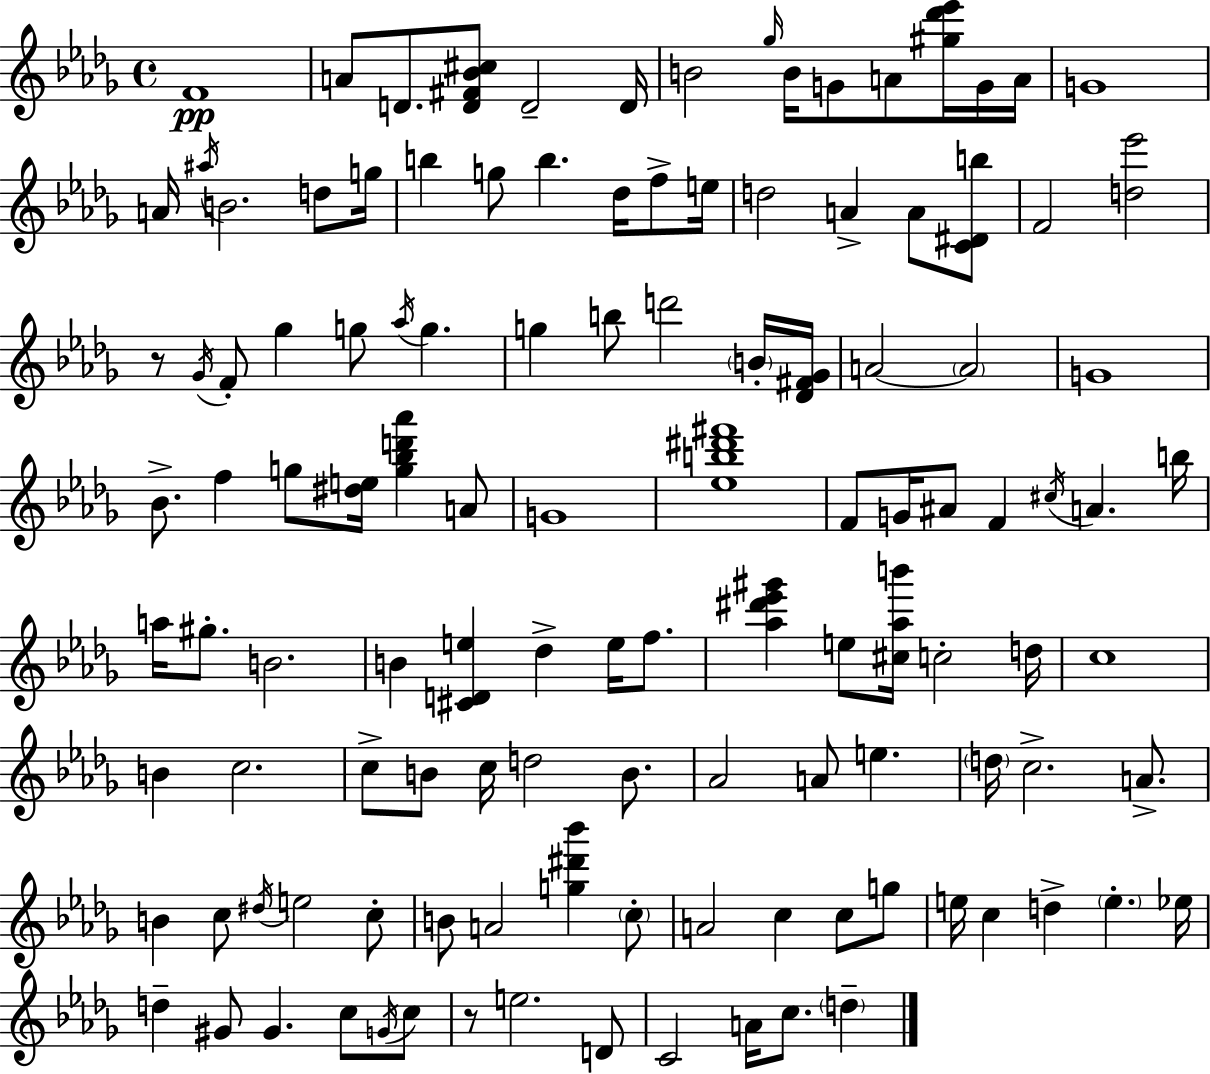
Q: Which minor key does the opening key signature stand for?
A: Bb minor